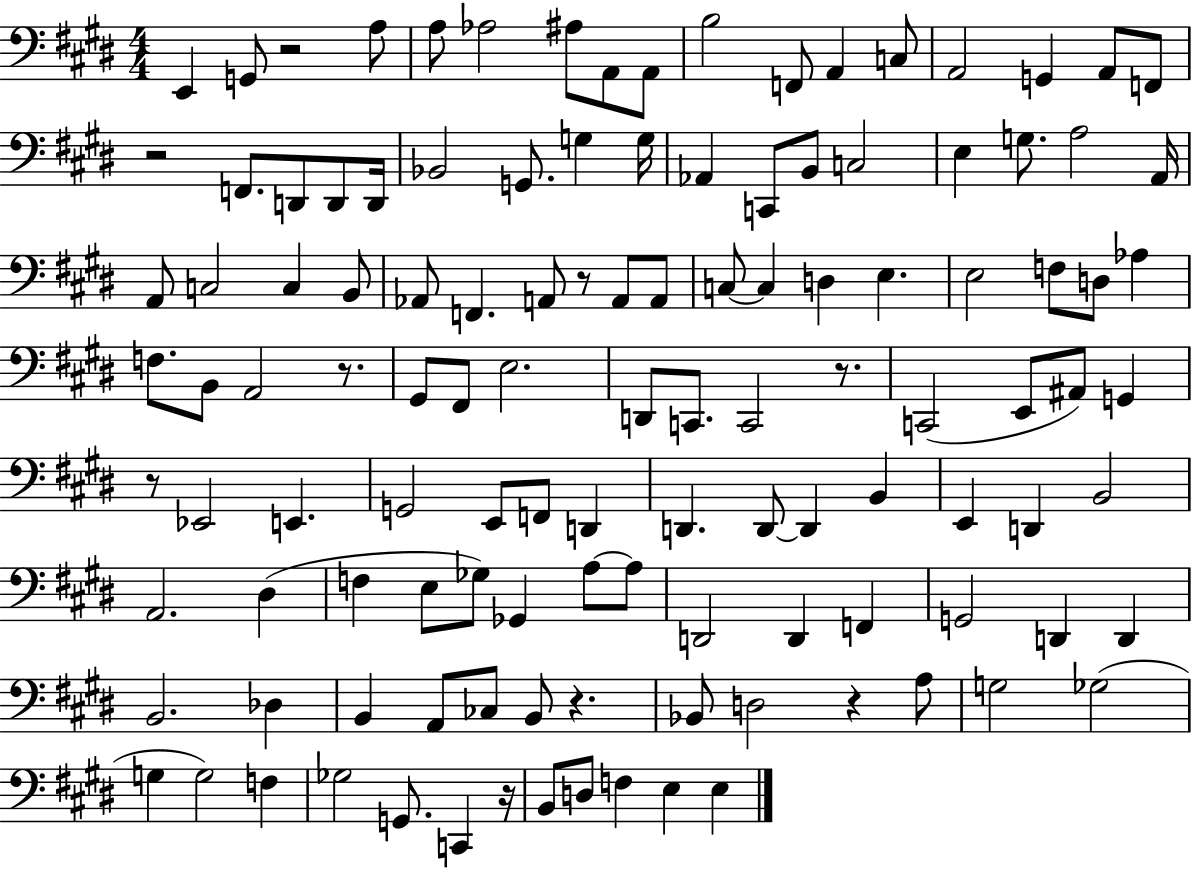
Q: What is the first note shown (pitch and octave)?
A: E2